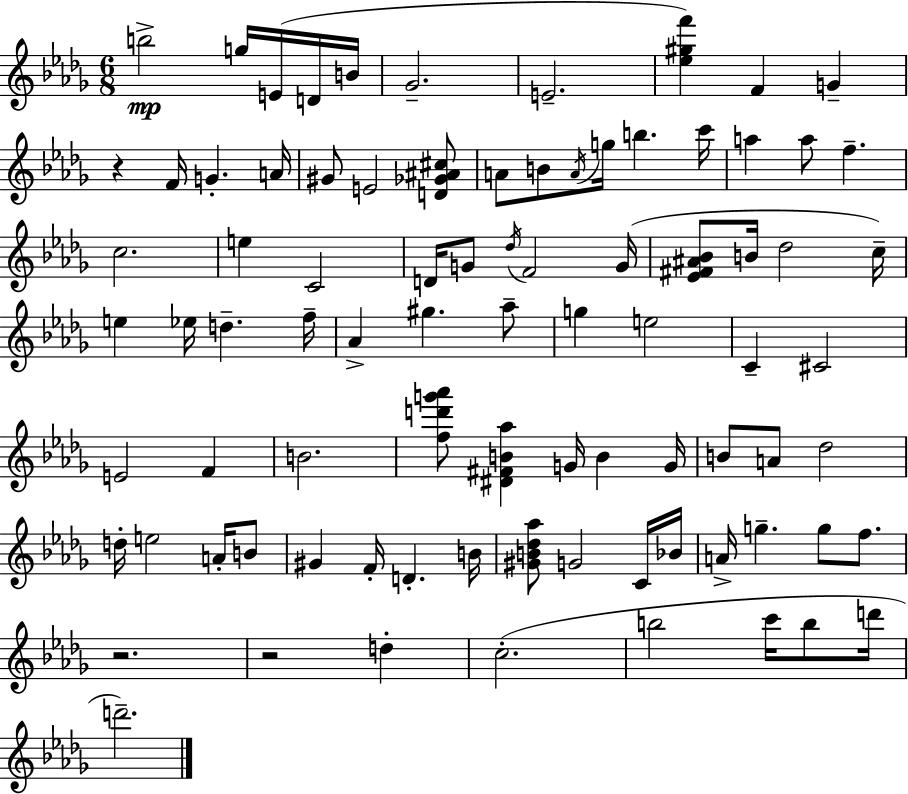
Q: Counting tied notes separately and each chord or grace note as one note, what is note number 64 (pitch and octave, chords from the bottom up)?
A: G#4